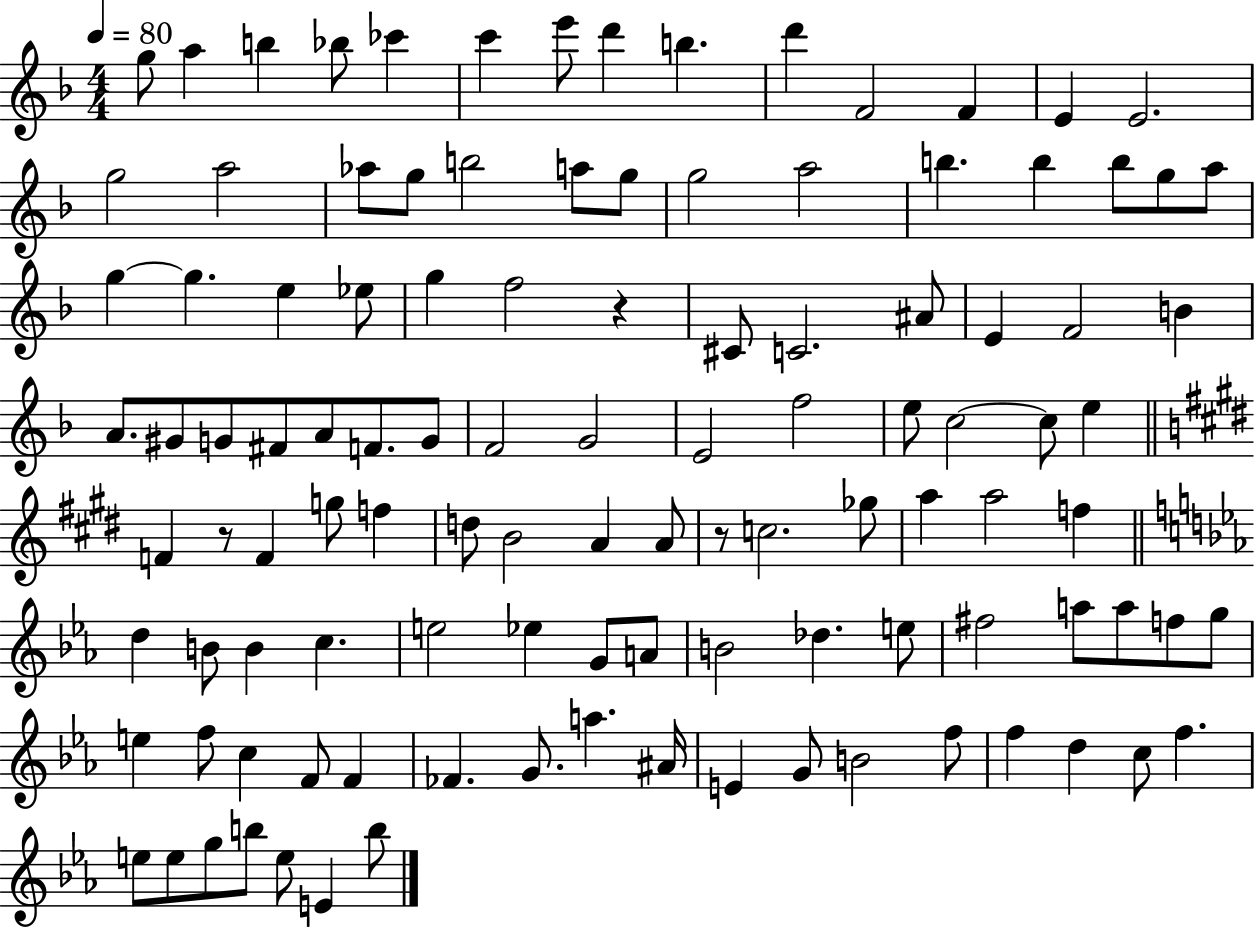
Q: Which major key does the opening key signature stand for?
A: F major